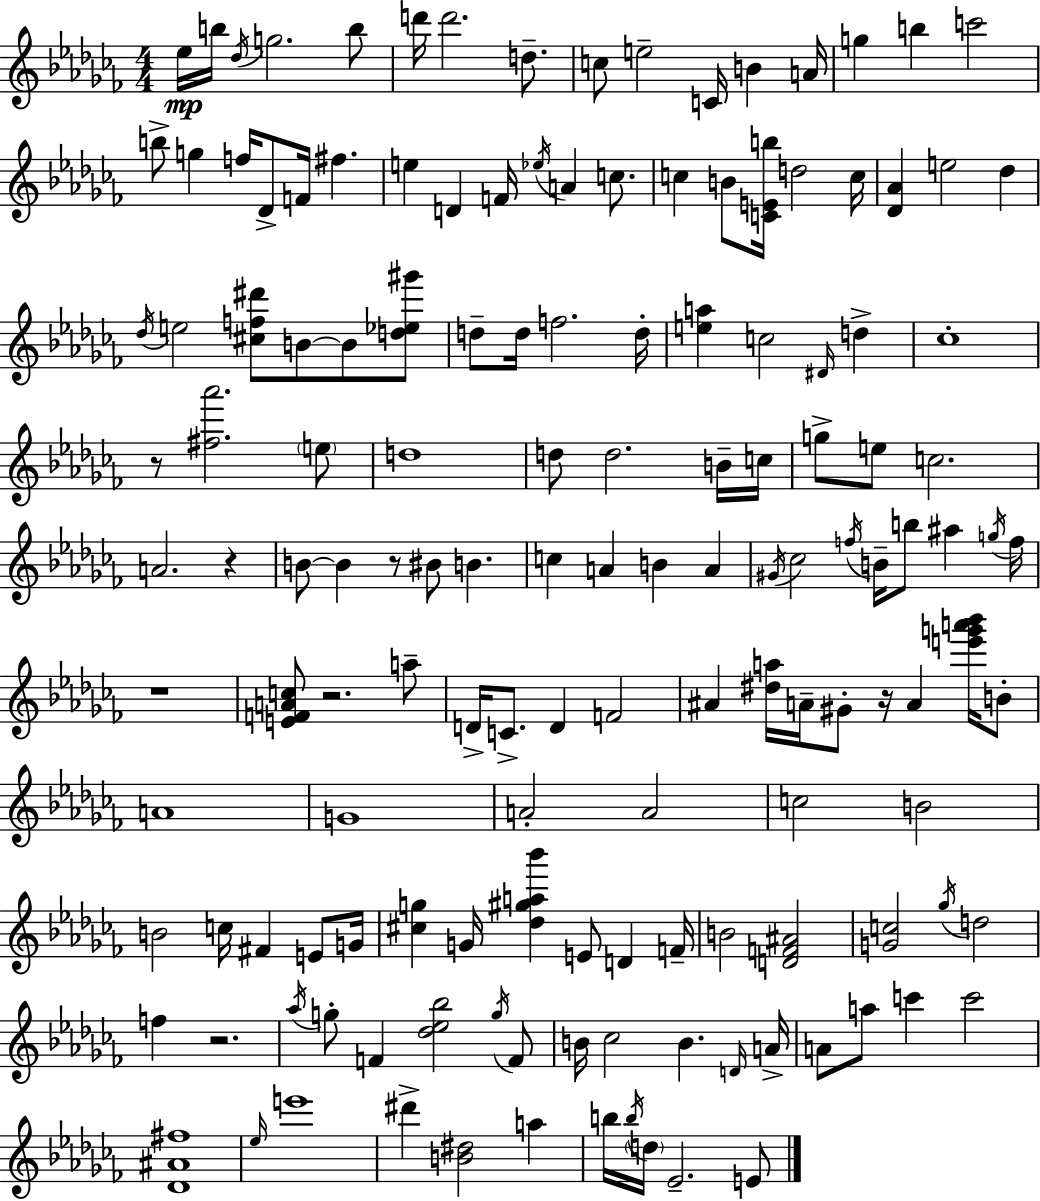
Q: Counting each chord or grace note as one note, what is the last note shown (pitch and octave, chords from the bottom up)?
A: E4